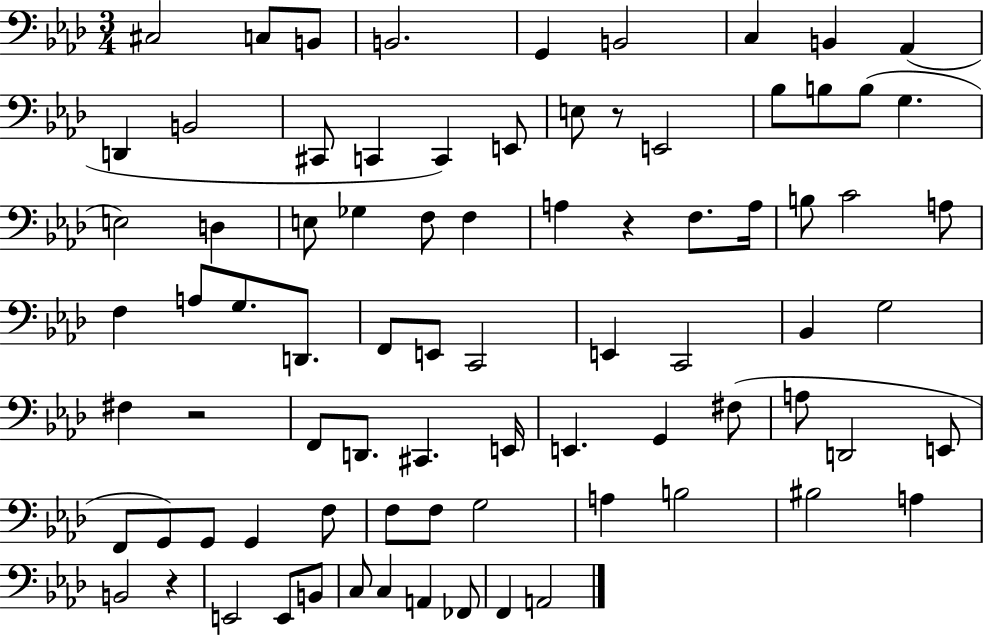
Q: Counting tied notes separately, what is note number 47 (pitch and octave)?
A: D2